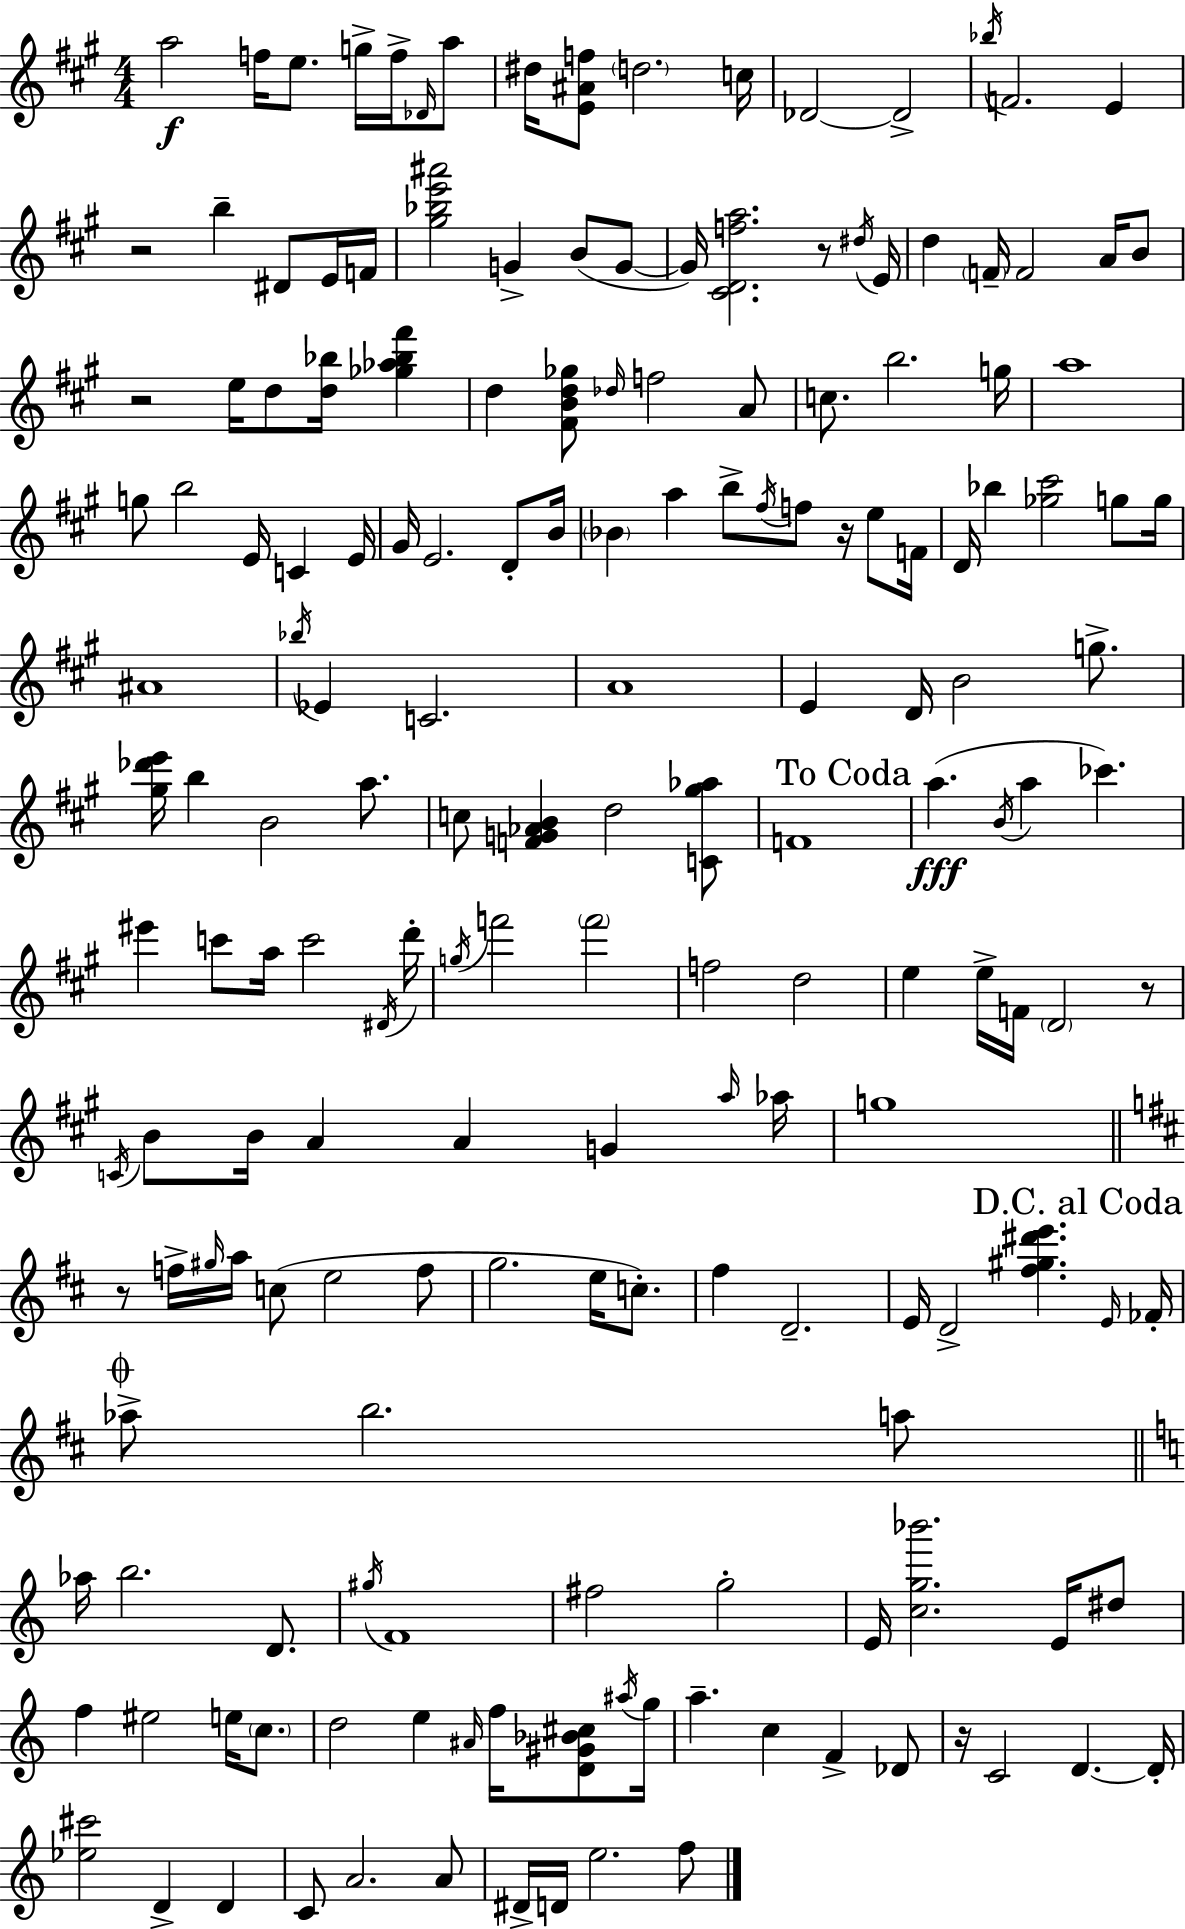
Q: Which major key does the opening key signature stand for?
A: A major